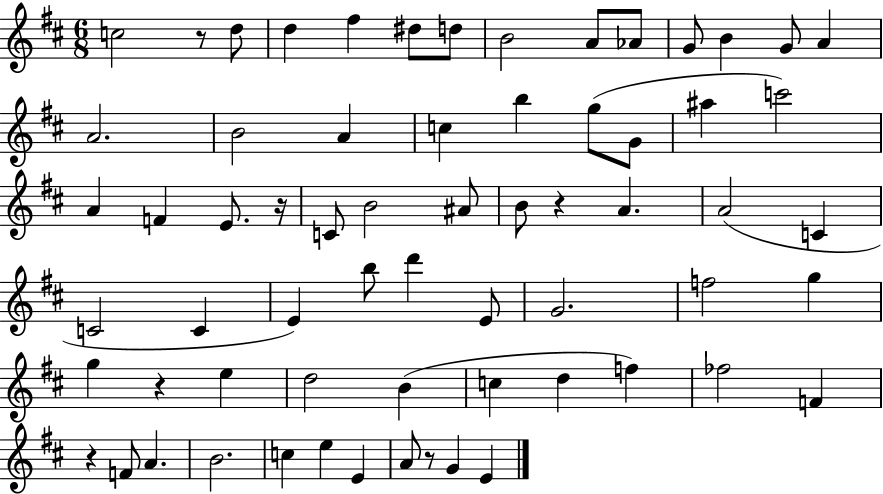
{
  \clef treble
  \numericTimeSignature
  \time 6/8
  \key d \major
  c''2 r8 d''8 | d''4 fis''4 dis''8 d''8 | b'2 a'8 aes'8 | g'8 b'4 g'8 a'4 | \break a'2. | b'2 a'4 | c''4 b''4 g''8( g'8 | ais''4 c'''2) | \break a'4 f'4 e'8. r16 | c'8 b'2 ais'8 | b'8 r4 a'4. | a'2( c'4 | \break c'2 c'4 | e'4) b''8 d'''4 e'8 | g'2. | f''2 g''4 | \break g''4 r4 e''4 | d''2 b'4( | c''4 d''4 f''4) | fes''2 f'4 | \break r4 f'8 a'4. | b'2. | c''4 e''4 e'4 | a'8 r8 g'4 e'4 | \break \bar "|."
}